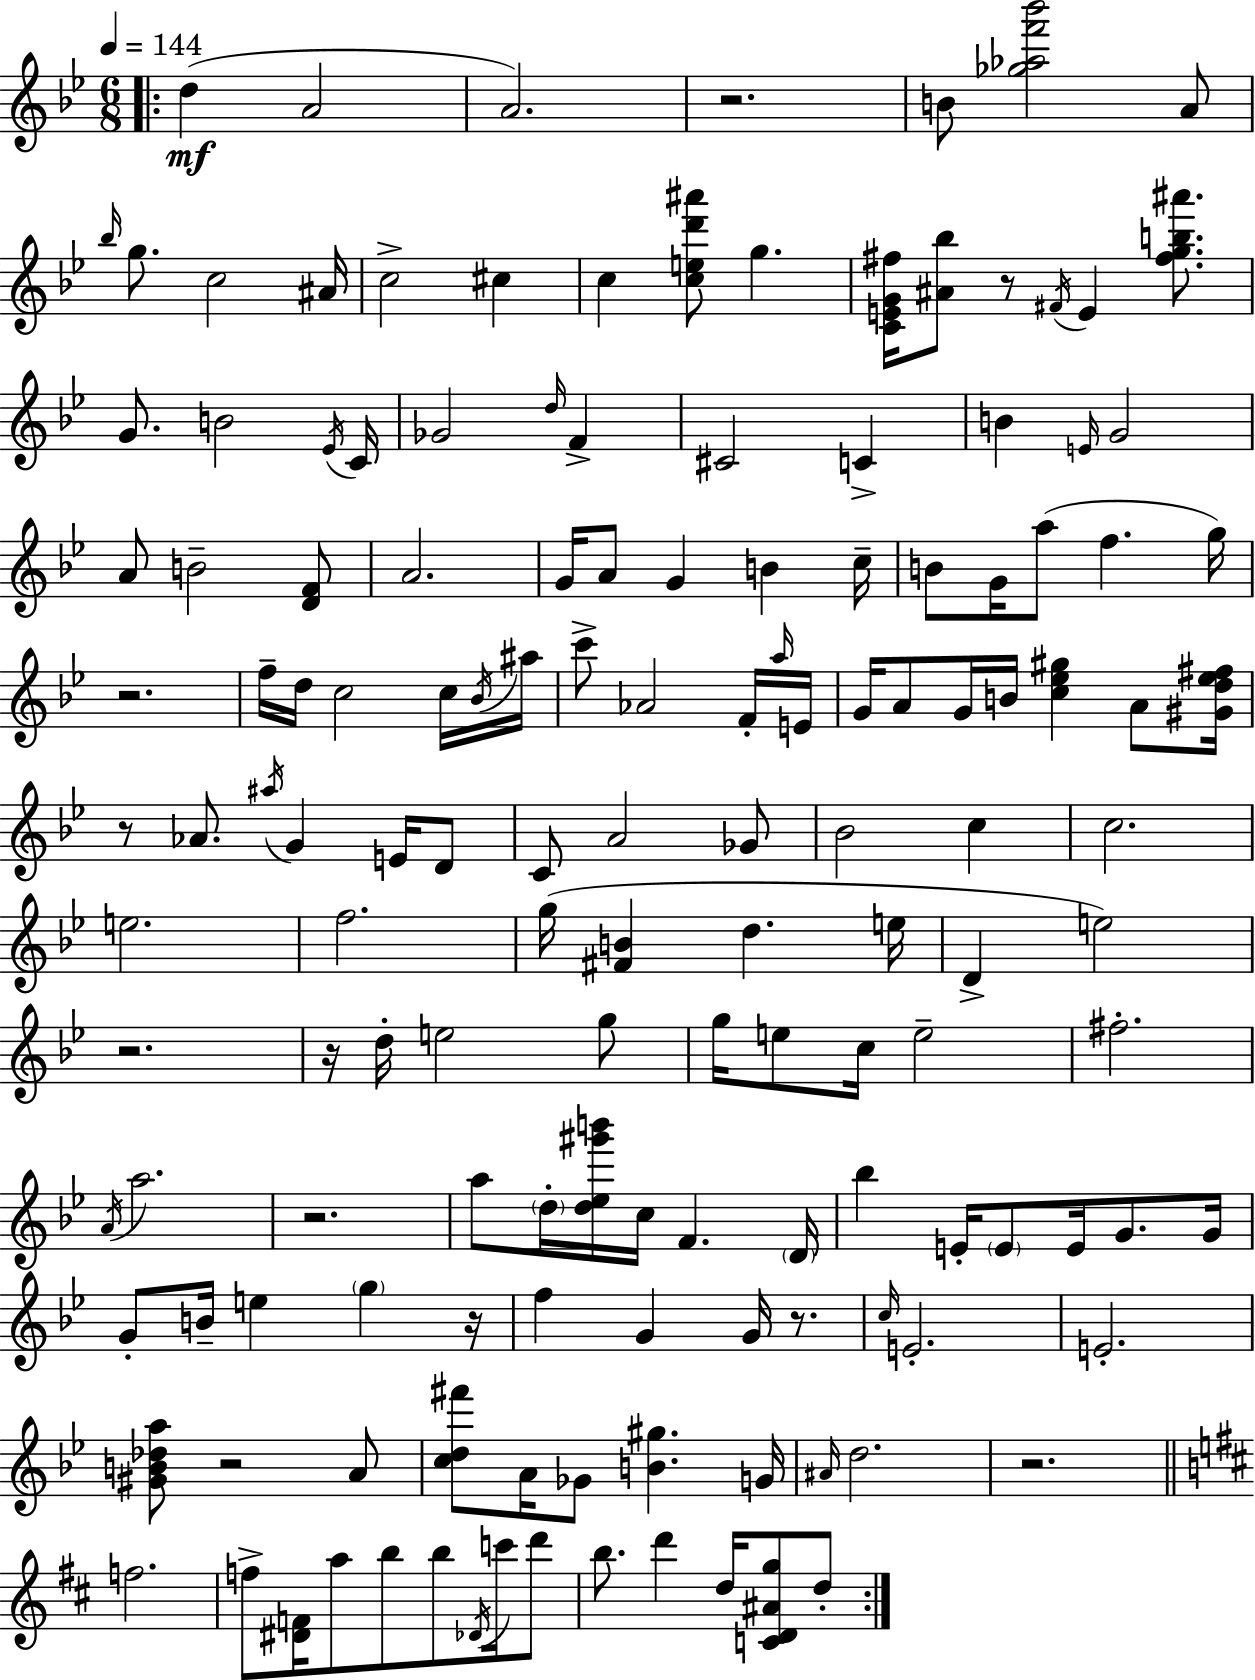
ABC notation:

X:1
T:
M:6/8
L:1/8
Q:1/4=144
K:Bb
|: (!mf!d2 A4 | A6) | z6 | =B [_g_af'_b']4 =A |
{b/2} g3/2 c4 ^A/2 | !accent!c4 ^c2 | c2 [c=ed'^a'] g3 | [C=EG^f]/2 [^Ab] z {/^F/2} =E2 [^fg=b^a']3/2 |
G3/2 =B4 {/E/2} C/2 | _G4 {d/2} !accent!F2 | ^C4 !accent!=C2 | =B2 {=E/2} G4 |
A !tenuto!=B4 [DF] | A6 | G/2 A G2 =B2 !tenuto!c/2 | =B G/2 (a f3 g/2) |
z6 | !tenuto!f/2 d/2 c4 c/2 {/B/2} ^a/2 | !accent!c' _A4 .F/2 {=a/2} =E/2 | G/2 A G/2 =B/2 [ce^g]2 A [^Gde^f]/2 |
z _A3/2 {/^a/2} G2 =E/2 D | C A4 _G | B4 c2 | c6 |
=e6 | f6 | (g/2 [^F=B]2 d3 =e/2 | !accent!D2 =e4) |
z6 | z/2 .d/2 =e4 g | g/2 =e c/2 !tenuto!=e4 | .^f6 |
{/A/2} a6 | z6 | a .d/2 [de^g'=b']/2 c/2 F3 D/2 | b2 .=E/2 =E =E/2 G3/2 G/2 |
.G !tenuto!=B/2 =e2 g2 z/2 | f2 G2 G/2 z3/2 | {c/2} .=E6 | .=E6 |
[^G=B_da] z4 A | [cd^f'] A/2 _G [=B^g]3 =G/2 | {^A/2} d6 | z6 ||
K:Bm
=f6 | !accent!=f [^D=F]/2 a b b {/_D/2} =c'/2 =d' | b3/2 d'2 d/2 [=CD^Ag] .d :|